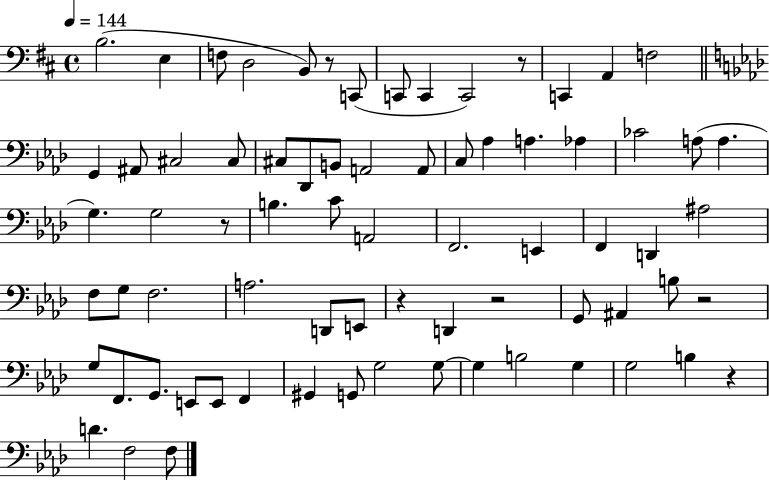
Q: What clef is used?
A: bass